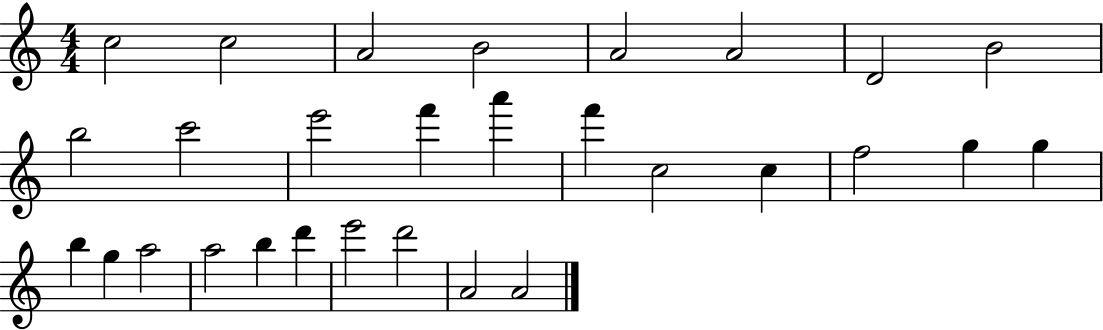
{
  \clef treble
  \numericTimeSignature
  \time 4/4
  \key c \major
  c''2 c''2 | a'2 b'2 | a'2 a'2 | d'2 b'2 | \break b''2 c'''2 | e'''2 f'''4 a'''4 | f'''4 c''2 c''4 | f''2 g''4 g''4 | \break b''4 g''4 a''2 | a''2 b''4 d'''4 | e'''2 d'''2 | a'2 a'2 | \break \bar "|."
}